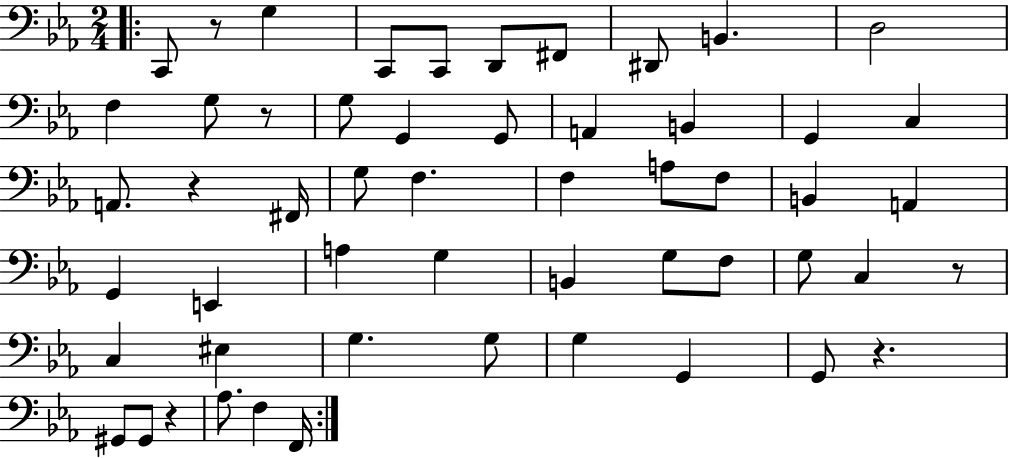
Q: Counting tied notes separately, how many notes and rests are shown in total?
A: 54